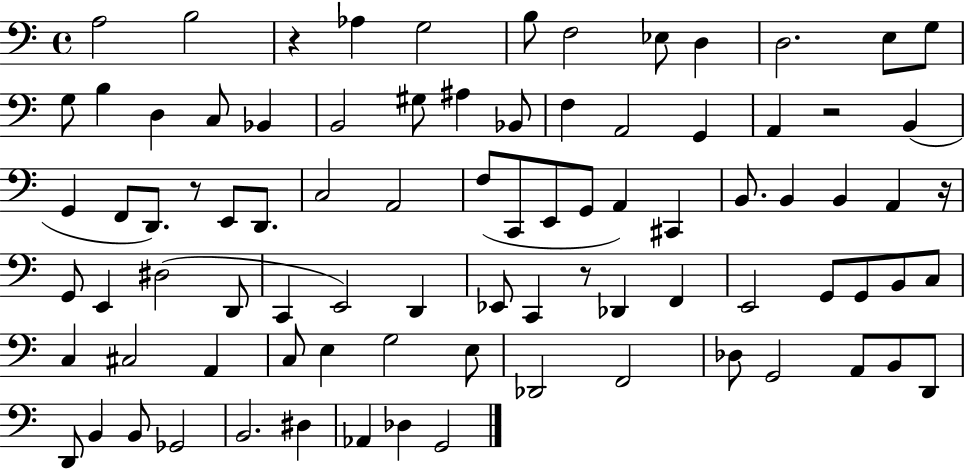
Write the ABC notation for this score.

X:1
T:
M:C
L:1/8
K:C clef=bass
A,4 B,4 | z2 _A,2 G,4 | B, F,4 _E, D,2 | D,6 E, G, |
G, B,2 D,2 C, _B,,2 | B,,4 ^G, ^A,2 _B,, | F,2 A,,4 G,,2 | A,,2 z4 (B,,2 |
G,,2 F,, D,,3/2) z E,, D,,3/2 | C,4 A,,4 | (F, C,, E,, G,, A,,2) ^C,,2 | B,,3/2 B,,2 B,,2 A,,2 z/2 |
G,, E,,2 (^D,4 =D,, | C,,2 E,,4) D,,2 | _E,, C,,2 z _D,,2 F,,2 | E,,4 G,, G,, B,, C, |
C,2 ^C,4 A,,2 | C, E,2 G,4 E, | _D,,4 F,,4 | _D, G,,4 A,, B,, =D,, |
D,, B,,2 B,, _G,,4 | B,,6 ^D,2 | _A,,2 _D,2 G,,4 |]